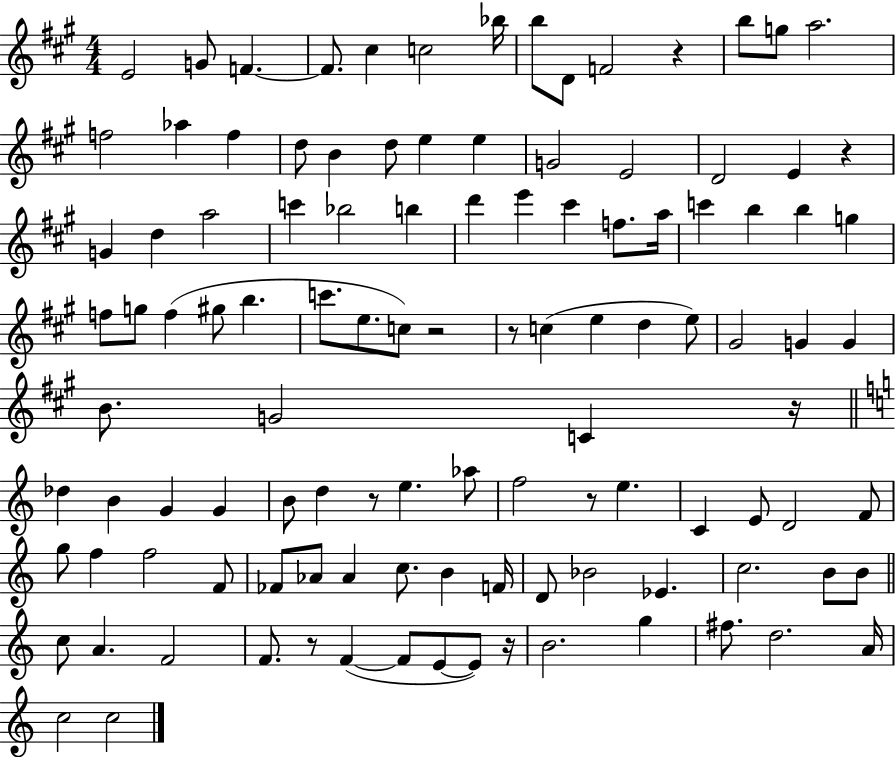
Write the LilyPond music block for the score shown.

{
  \clef treble
  \numericTimeSignature
  \time 4/4
  \key a \major
  e'2 g'8 f'4.~ | f'8. cis''4 c''2 bes''16 | b''8 d'8 f'2 r4 | b''8 g''8 a''2. | \break f''2 aes''4 f''4 | d''8 b'4 d''8 e''4 e''4 | g'2 e'2 | d'2 e'4 r4 | \break g'4 d''4 a''2 | c'''4 bes''2 b''4 | d'''4 e'''4 cis'''4 f''8. a''16 | c'''4 b''4 b''4 g''4 | \break f''8 g''8 f''4( gis''8 b''4. | c'''8. e''8. c''8) r2 | r8 c''4( e''4 d''4 e''8) | gis'2 g'4 g'4 | \break b'8. g'2 c'4 r16 | \bar "||" \break \key c \major des''4 b'4 g'4 g'4 | b'8 d''4 r8 e''4. aes''8 | f''2 r8 e''4. | c'4 e'8 d'2 f'8 | \break g''8 f''4 f''2 f'8 | fes'8 aes'8 aes'4 c''8. b'4 f'16 | d'8 bes'2 ees'4. | c''2. b'8 b'8 | \break \bar "||" \break \key c \major c''8 a'4. f'2 | f'8. r8 f'4~( f'8 e'8~ e'8) r16 | b'2. g''4 | fis''8. d''2. a'16 | \break c''2 c''2 | \bar "|."
}